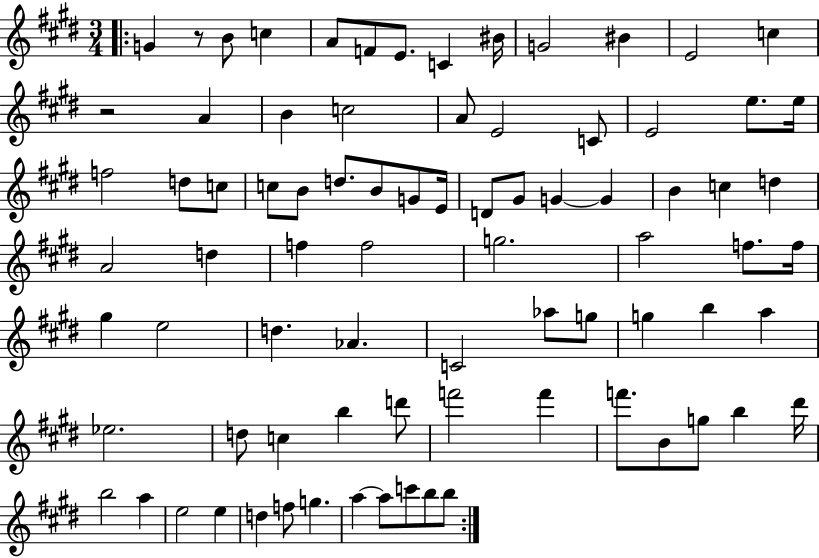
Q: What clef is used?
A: treble